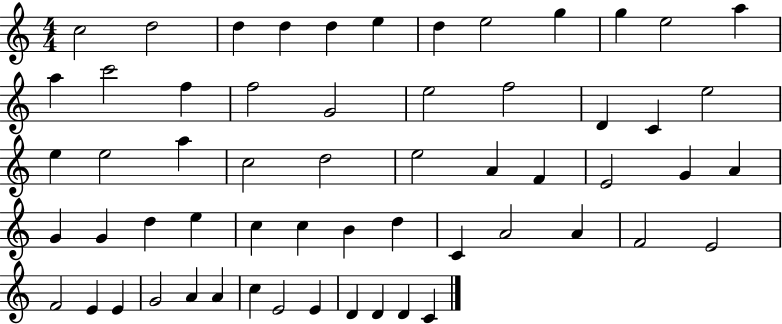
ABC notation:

X:1
T:
M:4/4
L:1/8
K:C
c4 d4 | d2 d2 d2 e2 | d2 e4 g2 | g2 e4 a2 |
a2 c'4 f2 | f4 G4 | e4 f4 | D2 C2 e4 |
e2 e4 a2 | c4 d4 | e4 A2 F2 | E4 G2 A2 |
G2 G2 d2 e2 | c2 c2 B2 d2 | C2 A4 A2 | F4 E4 |
F4 E2 E2 | G4 A2 A2 | c2 E4 E2 | D2 D2 D2 C2 |]